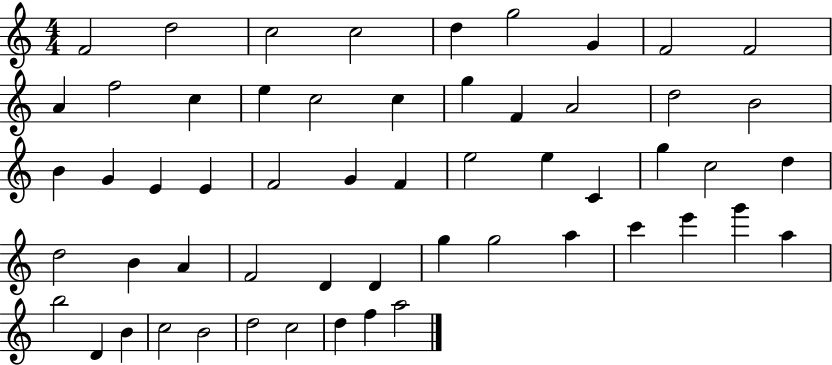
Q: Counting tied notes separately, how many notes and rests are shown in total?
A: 56